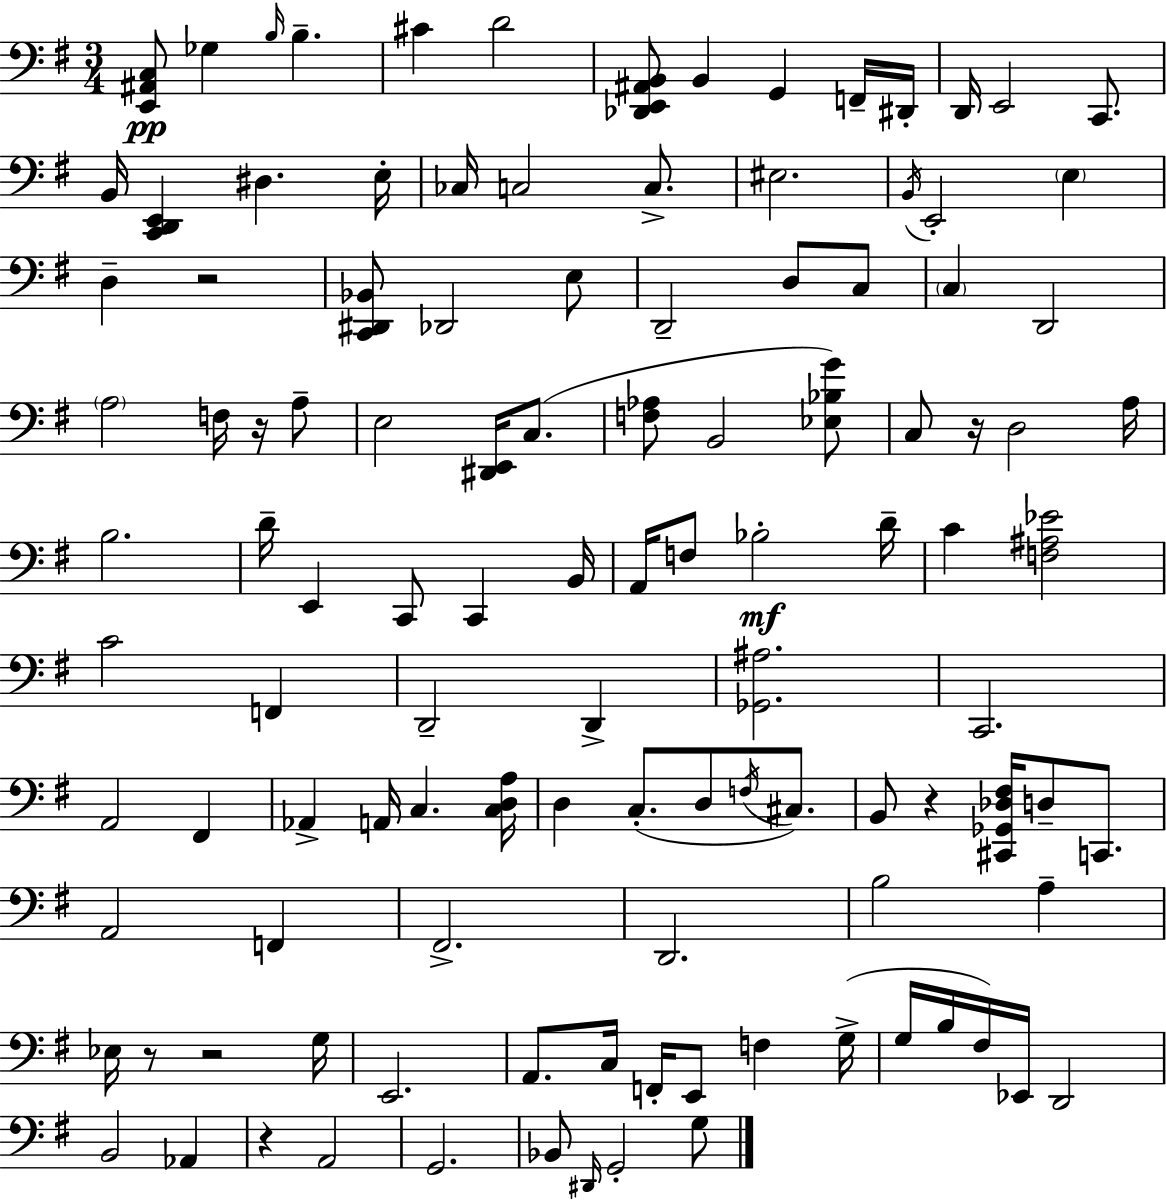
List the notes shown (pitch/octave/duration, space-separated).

[E2,A#2,C3]/e Gb3/q {B3/s} B3/q. C#4/q D4/h [Db2,E2,A#2,B2]/e B2/q G2/q F2/s D#2/s D2/s E2/h C2/e. B2/s [C2,D2,E2]/q D#3/q. E3/s Cb3/s C3/h C3/e. E#3/h. {B2/s} E2/h E3/q D3/q R/h [C2,D#2,Bb2]/e Db2/h E3/e D2/h D3/e C3/e C3/q D2/h A3/h F3/s R/s A3/e E3/h [D#2,E2]/s C3/e. [F3,Ab3]/e B2/h [Eb3,Bb3,G4]/e C3/e R/s D3/h A3/s B3/h. D4/s E2/q C2/e C2/q B2/s A2/s F3/e Bb3/h D4/s C4/q [F3,A#3,Eb4]/h C4/h F2/q D2/h D2/q [Gb2,A#3]/h. C2/h. A2/h F#2/q Ab2/q A2/s C3/q. [C3,D3,A3]/s D3/q C3/e. D3/e {F3/s} C#3/e. B2/e R/q [C#2,Gb2,Db3,F#3]/s D3/e C2/e. A2/h F2/q F#2/h. D2/h. B3/h A3/q Eb3/s R/e R/h G3/s E2/h. A2/e. C3/s F2/s E2/e F3/q G3/s G3/s B3/s F#3/s Eb2/s D2/h B2/h Ab2/q R/q A2/h G2/h. Bb2/e {D#2/s} G2/h G3/e